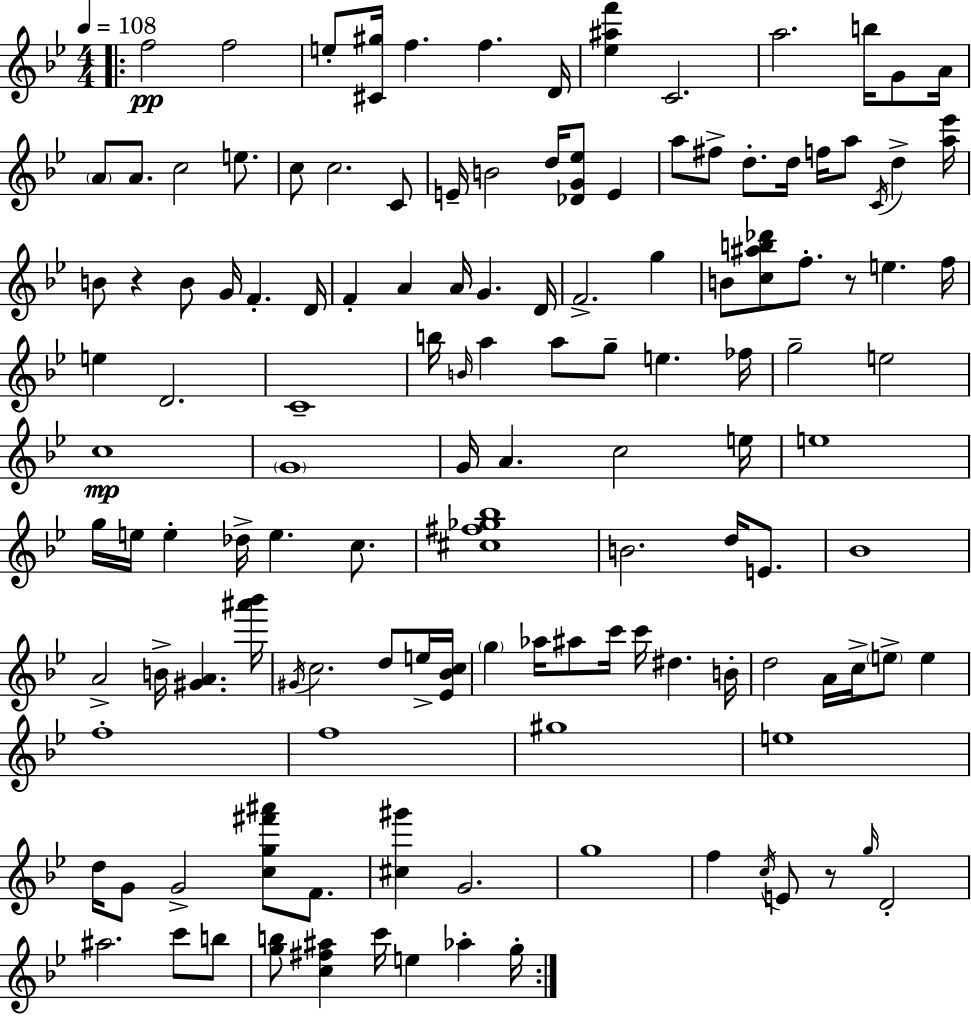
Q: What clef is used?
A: treble